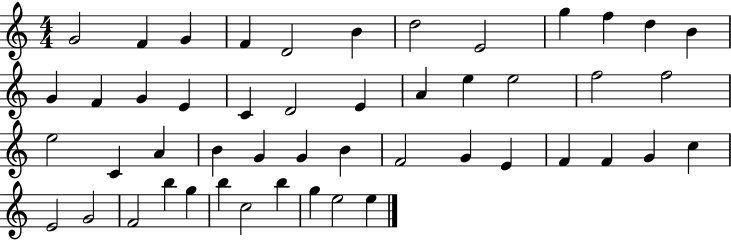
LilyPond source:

{
  \clef treble
  \numericTimeSignature
  \time 4/4
  \key c \major
  g'2 f'4 g'4 | f'4 d'2 b'4 | d''2 e'2 | g''4 f''4 d''4 b'4 | \break g'4 f'4 g'4 e'4 | c'4 d'2 e'4 | a'4 e''4 e''2 | f''2 f''2 | \break e''2 c'4 a'4 | b'4 g'4 g'4 b'4 | f'2 g'4 e'4 | f'4 f'4 g'4 c''4 | \break e'2 g'2 | f'2 b''4 g''4 | b''4 c''2 b''4 | g''4 e''2 e''4 | \break \bar "|."
}